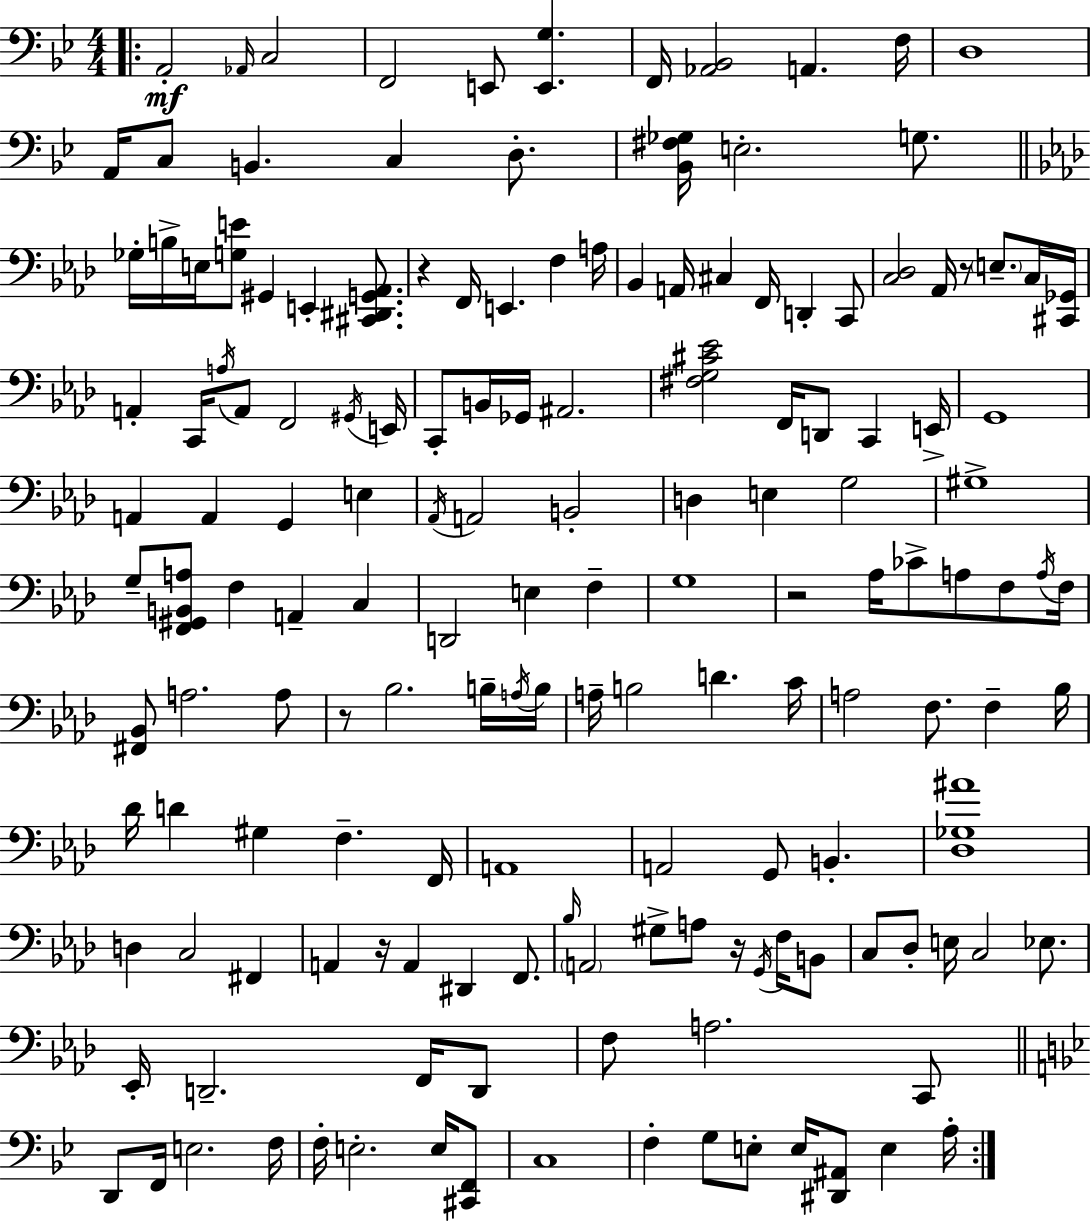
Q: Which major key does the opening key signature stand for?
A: Bb major